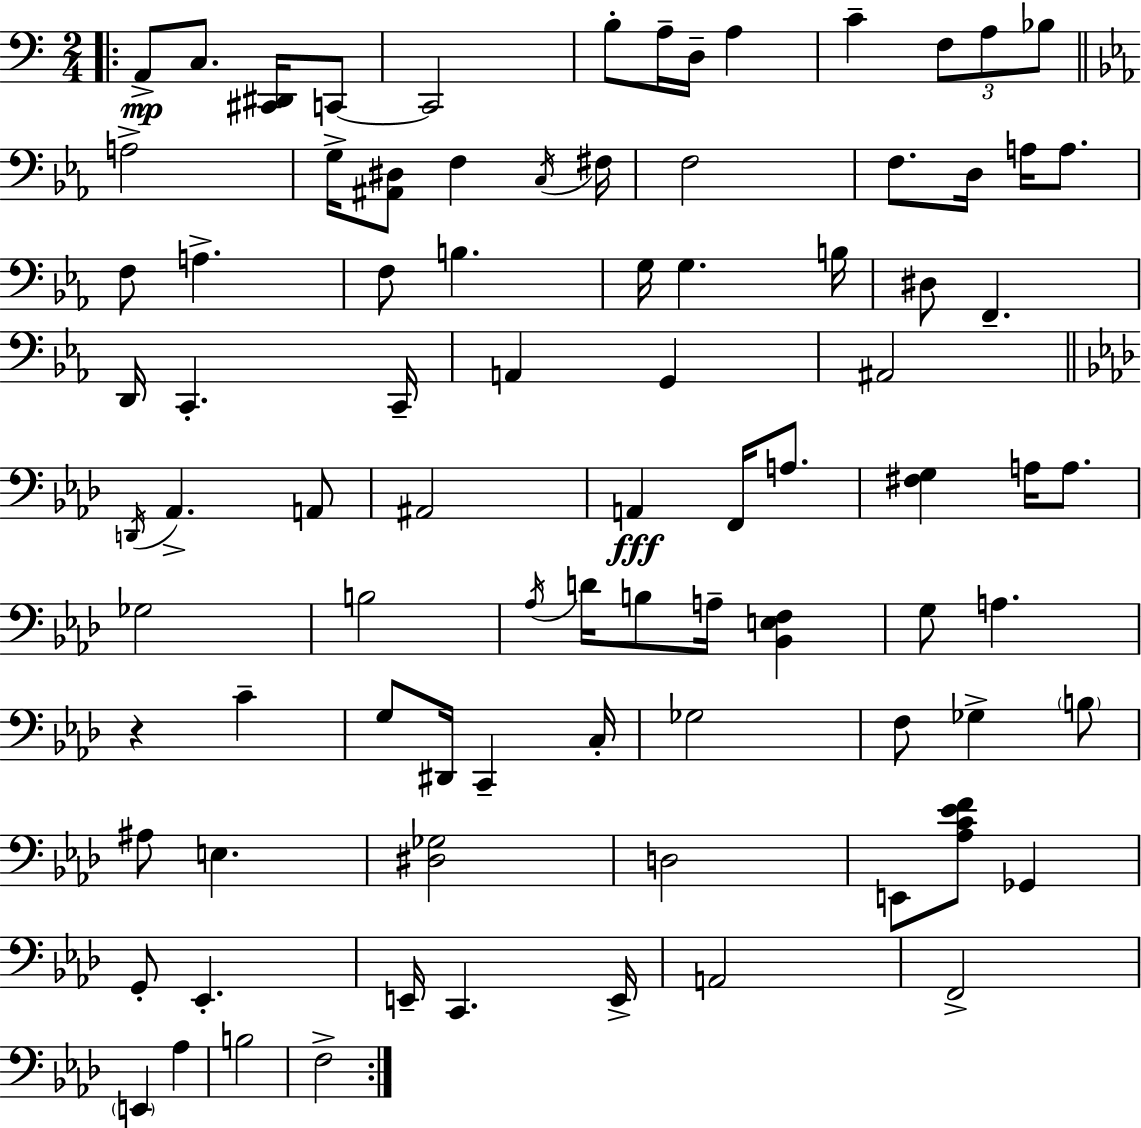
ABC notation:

X:1
T:
M:2/4
L:1/8
K:C clef=bass
|: !mp!!accent!A,, C,3/2 [^C,,^D,,]/2 =C,,- | C,,4 | .B, !tenuto!A,/2 !tenuto!D,/2 A,2 | !tenuto!C2 (3F, A, _B, ||
K:Cm clef=bass
!accent!=A,4 | !accent!G,/2 [^A,,^D,] F,2 {/C,/2} ^F,/2 | F,4 | F,3/2 D,/2 =A,/2 =A,3/2 |
F, !accent!=A,3 | F, =B,3 | G,/2 G,3 =B,/2 | ^D, !tenuto!F,,3 |
D,,/2 .C,,3 !tenuto!C,,/2 | =A,,2 G,,2 | ^A,,4 ||
K:Ab clef=bass
{/=D,,/2} !accent!A,,3 =A,, | ^A,,4 | !fff!=A,,2 F,,/2 =A,3/2 | [^F,G,]2 =A,/2 =A,3/2 |
_G,4 | =B,4 | {/A,/2} =D/2 =B, !tenuto!=A,/2 [_B,,=E,F,]2 | G, =A,3 |
z2 !tenuto!C2 | G, ^D,,/2 !tenuto!C,,2 .C,/2 | _G,4 | F, !accent!_G,2 =B, |
^A, =E,3 | [^D,_G,]4 | =D,4 | =E,, [A,C_EF] _G,,2 |
.G,, .E,,3 | !tenuto!=E,,/2 C,,3 !accent!=E,,/2 | =A,,4 | !accent!F,,4 |
=E,,2 A,2 | =B,4 | !accent!F,4 :|